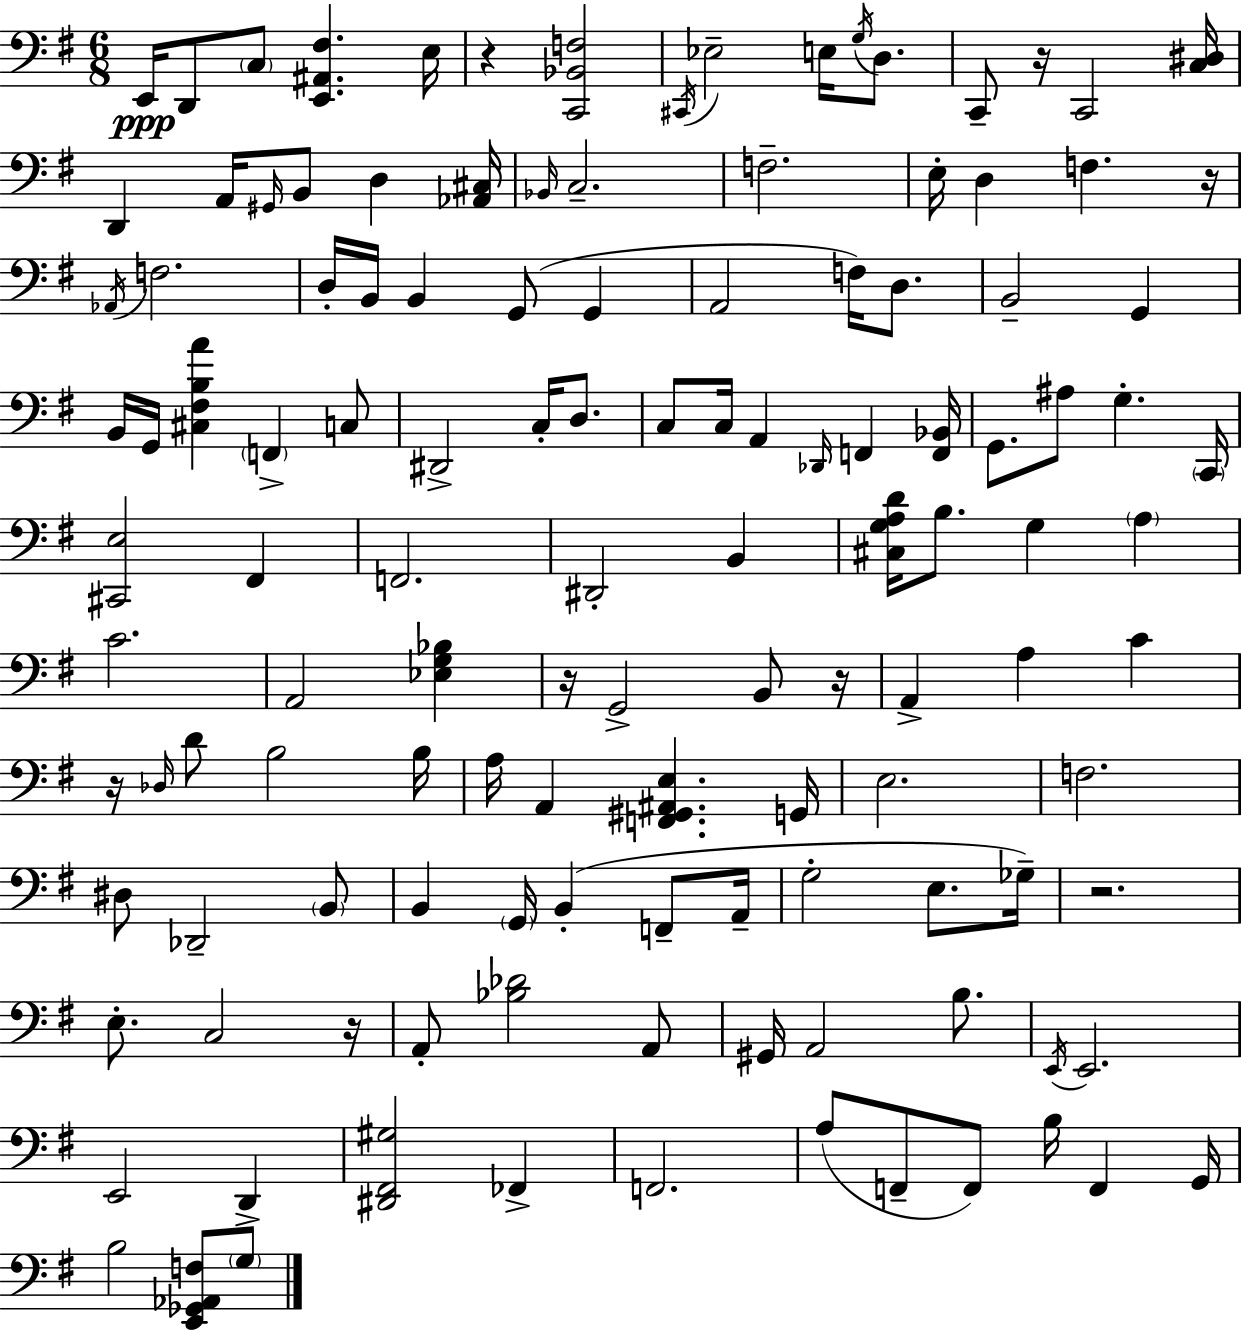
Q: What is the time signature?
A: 6/8